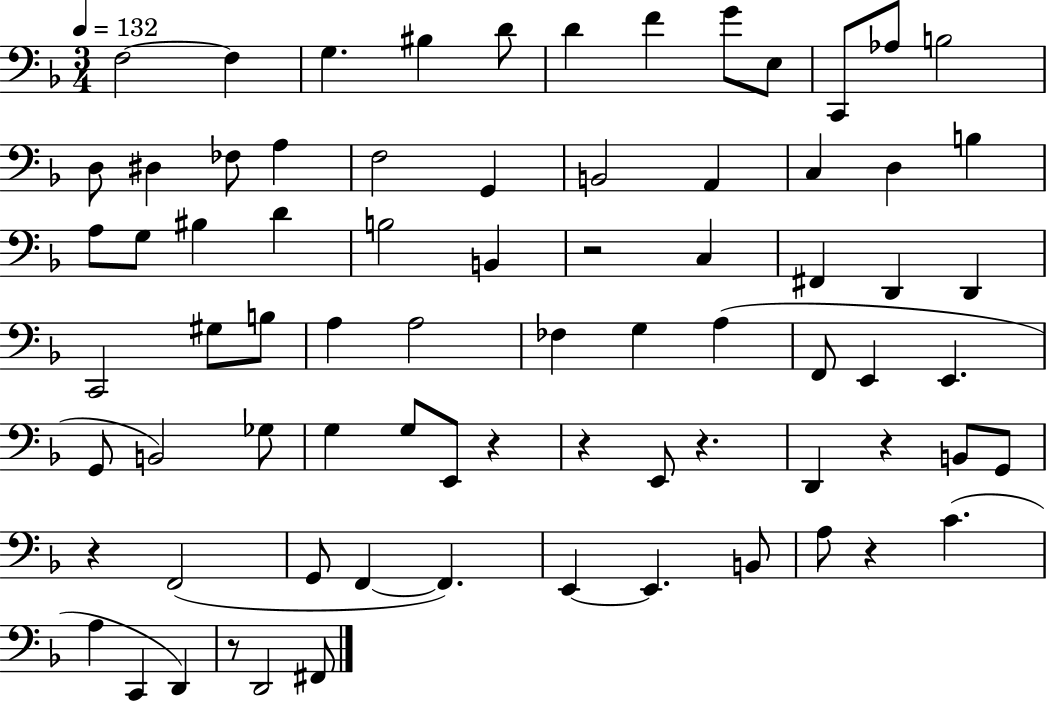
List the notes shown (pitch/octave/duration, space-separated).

F3/h F3/q G3/q. B#3/q D4/e D4/q F4/q G4/e E3/e C2/e Ab3/e B3/h D3/e D#3/q Fb3/e A3/q F3/h G2/q B2/h A2/q C3/q D3/q B3/q A3/e G3/e B#3/q D4/q B3/h B2/q R/h C3/q F#2/q D2/q D2/q C2/h G#3/e B3/e A3/q A3/h Fb3/q G3/q A3/q F2/e E2/q E2/q. G2/e B2/h Gb3/e G3/q G3/e E2/e R/q R/q E2/e R/q. D2/q R/q B2/e G2/e R/q F2/h G2/e F2/q F2/q. E2/q E2/q. B2/e A3/e R/q C4/q. A3/q C2/q D2/q R/e D2/h F#2/e